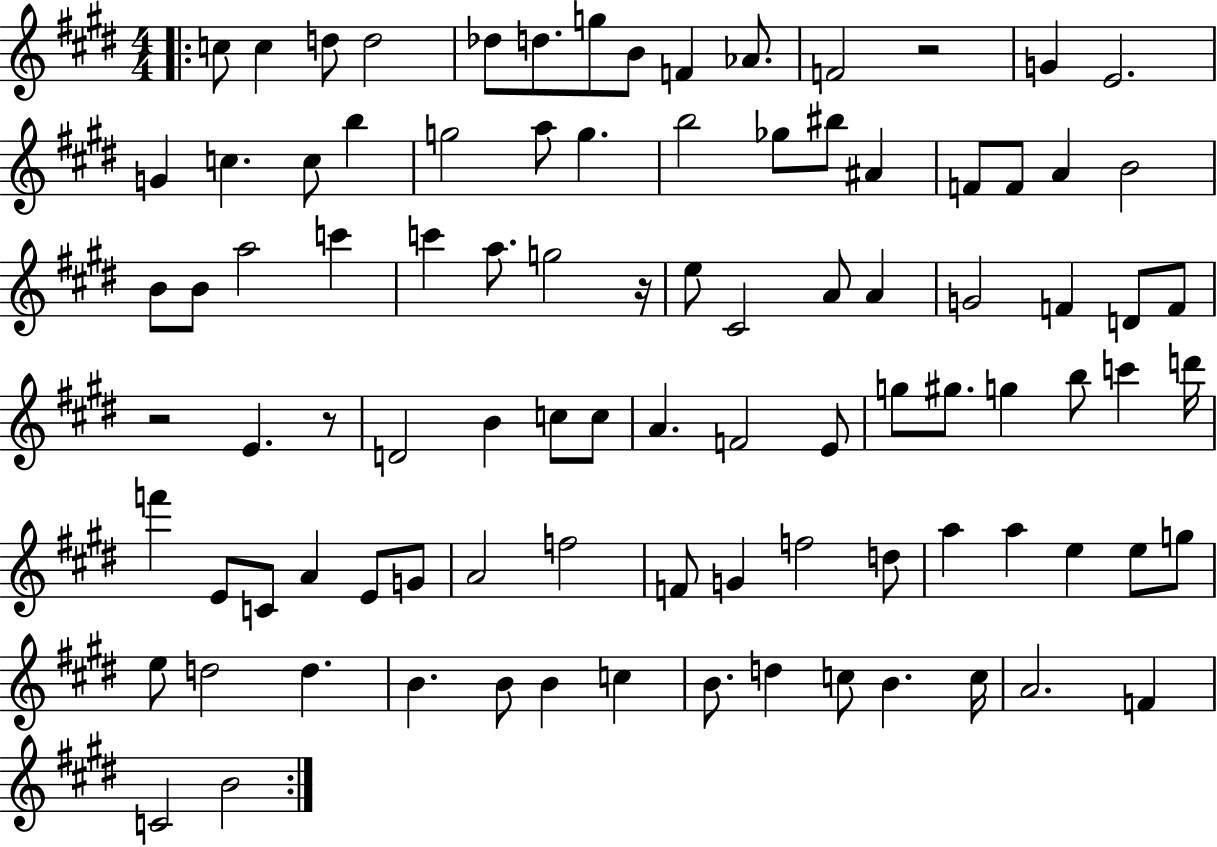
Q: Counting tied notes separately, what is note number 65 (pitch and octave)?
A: F5